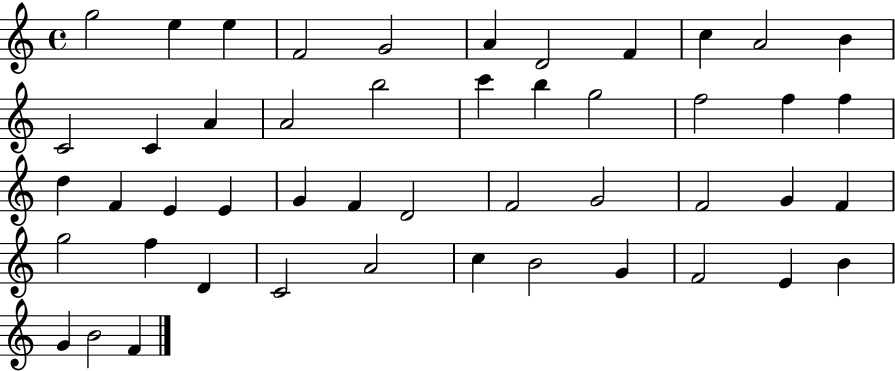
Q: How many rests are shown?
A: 0